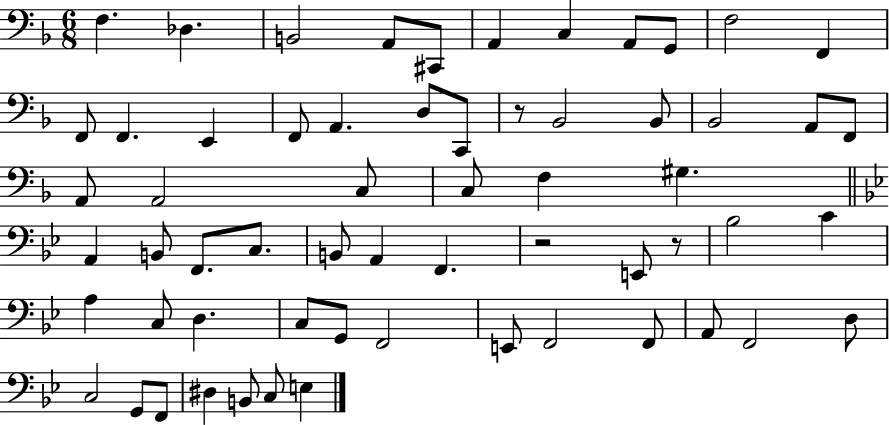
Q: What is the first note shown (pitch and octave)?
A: F3